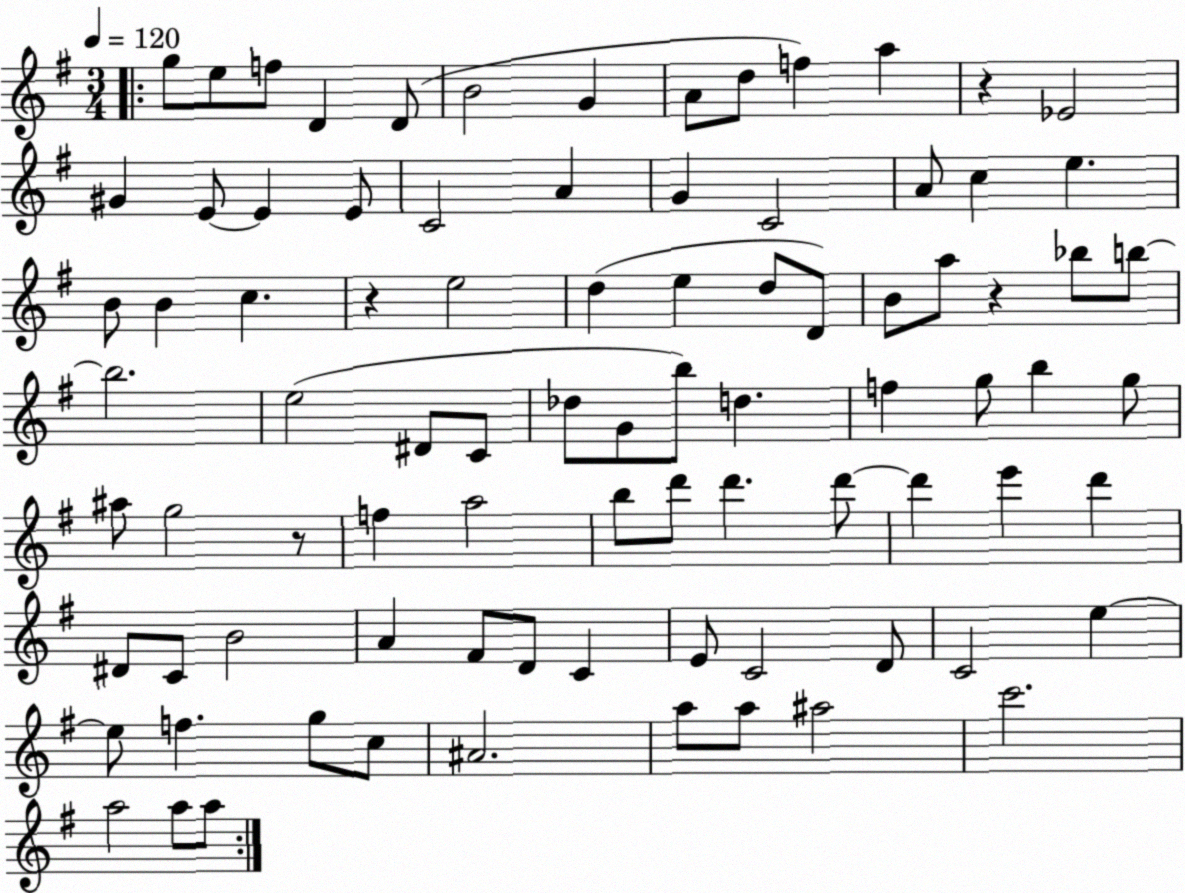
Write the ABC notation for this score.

X:1
T:
M:3/4
L:1/8
Q:1/4=120
K:G
|: g e =f D2 (D | B4 G2 | A d =f2) a2 | z2 _E4 |
^G2 E- E2 E | C4 A2 | G2 C4 | A c2 e3 |
B B2 c3 | z2 e4 | (d2 e2 d D) | B a z2 _b =b- |
b6 | (e4 ^D C | _d G b) =d3 | =f2 g b2 g |
^a g4 z | =f2 a4 | b d' d'3 d'- | d'2 e'2 d'2 |
^D C B4 | A2 F D C2 | E C4 D | C4 e2- |
e =f3 g c | ^A6 | a a ^a4 | c'6 |
a4 a a :|